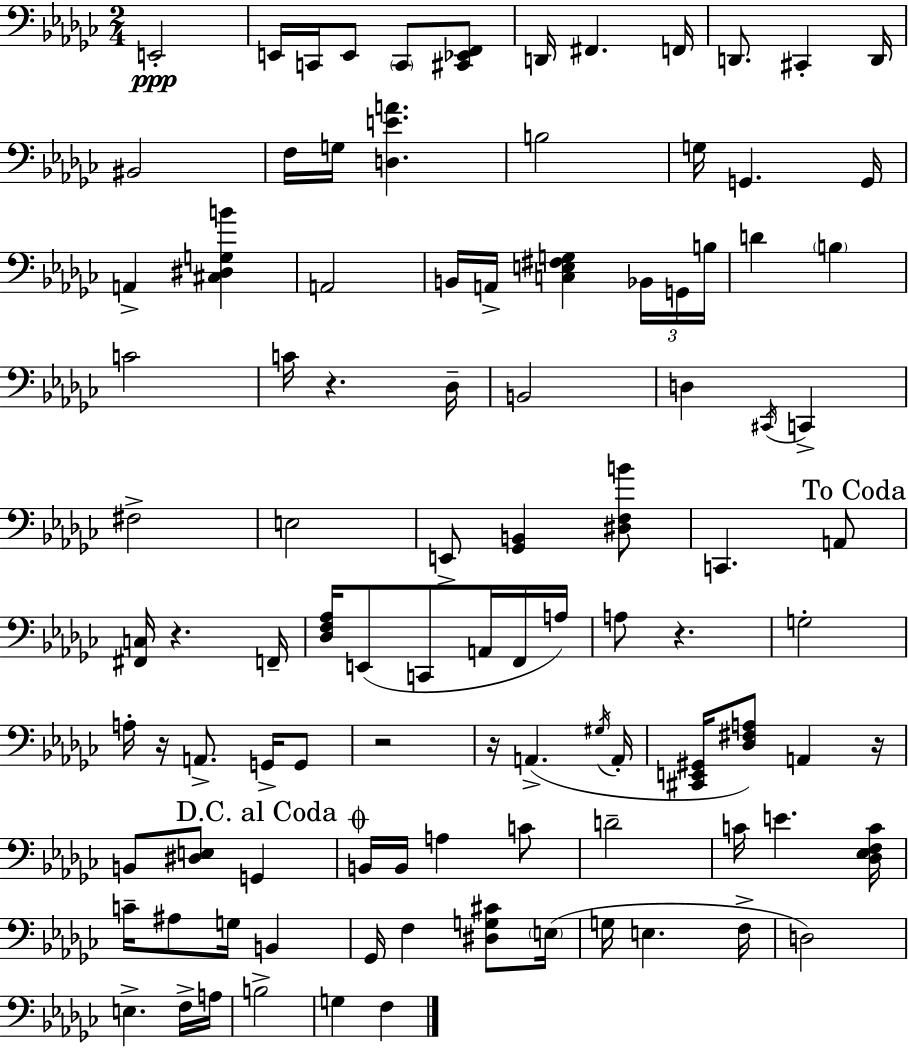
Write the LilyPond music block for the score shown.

{
  \clef bass
  \numericTimeSignature
  \time 2/4
  \key ees \minor
  e,2-.\ppp | e,16 c,16 e,8 \parenthesize c,8 <cis, ees, f,>8 | d,16 fis,4. f,16 | d,8. cis,4-. d,16 | \break bis,2 | f16 g16 <d e' a'>4. | b2 | g16 g,4. g,16 | \break a,4-> <cis dis g b'>4 | a,2 | b,16 a,16-> <c e fis g>4 \tuplet 3/2 { bes,16 g,16 b16 } | d'4 \parenthesize b4 | \break c'2 | c'16 r4. des16-- | b,2 | d4 \acciaccatura { cis,16 } c,4-> | \break fis2-> | e2 | e,8-> <ges, b,>4 <dis f b'>8 | c,4. a,8 | \break \once \override Score.RehearsalMark.break-visibility = #begin-of-line-invisible \once \override Score.RehearsalMark.self-alignment-X = #RIGHT \mark "To Coda" <fis, c>16 r4. f,16-- | <des f aes>16 e,8( c,8 a,16 f,16 a16) | a8 r4. | g2-. | \break a16-. r16 a,8.-> g,16-> g,8 | r2 | r16 a,4.->( \acciaccatura { gis16 } a,16-. | <cis, e, gis,>16 <des fis a>8) a,4 r16 | \break b,8 <dis e>8 g,4 | \once \override Score.RehearsalMark.break-visibility = #begin-of-line-invisible \once \override Score.RehearsalMark.self-alignment-X = #RIGHT \mark "D.C. al Coda" <>^\markup { \musicglyph "scripts.coda" } b,16 b,16 a4 c'8 | d'2-- | c'16 e'4. <des ees f c'>16 | \break c'16-- ais8 g16 b,4 | ges,16 f4 <dis g cis'>8 \parenthesize e16( | g16 e4. f16-> | d2) | \break e4.-> f16-> a16 | b2-> | g4 f4 | \bar "|."
}